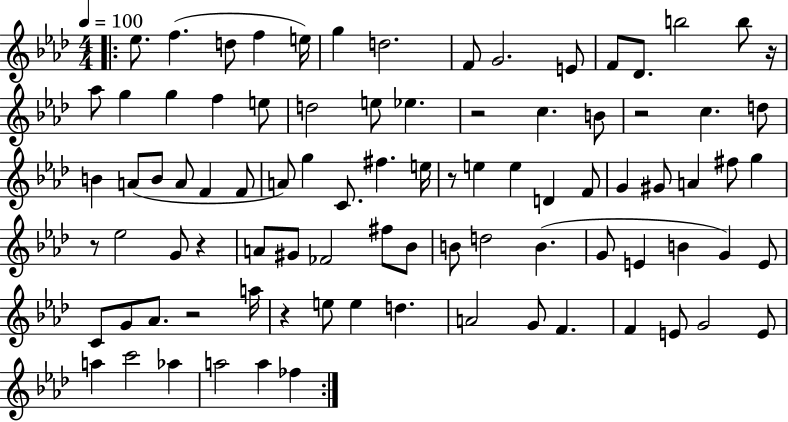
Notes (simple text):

Eb5/e. F5/q. D5/e F5/q E5/s G5/q D5/h. F4/e G4/h. E4/e F4/e Db4/e. B5/h B5/e R/s Ab5/e G5/q G5/q F5/q E5/e D5/h E5/e Eb5/q. R/h C5/q. B4/e R/h C5/q. D5/e B4/q A4/e B4/e A4/e F4/q F4/e A4/e G5/q C4/e. F#5/q. E5/s R/e E5/q E5/q D4/q F4/e G4/q G#4/e A4/q F#5/e G5/q R/e Eb5/h G4/e R/q A4/e G#4/e Fb4/h F#5/e Bb4/e B4/e D5/h B4/q. G4/e E4/q B4/q G4/q E4/e C4/e G4/e Ab4/e. R/h A5/s R/q E5/e E5/q D5/q. A4/h G4/e F4/q. F4/q E4/e G4/h E4/e A5/q C6/h Ab5/q A5/h A5/q Fb5/q